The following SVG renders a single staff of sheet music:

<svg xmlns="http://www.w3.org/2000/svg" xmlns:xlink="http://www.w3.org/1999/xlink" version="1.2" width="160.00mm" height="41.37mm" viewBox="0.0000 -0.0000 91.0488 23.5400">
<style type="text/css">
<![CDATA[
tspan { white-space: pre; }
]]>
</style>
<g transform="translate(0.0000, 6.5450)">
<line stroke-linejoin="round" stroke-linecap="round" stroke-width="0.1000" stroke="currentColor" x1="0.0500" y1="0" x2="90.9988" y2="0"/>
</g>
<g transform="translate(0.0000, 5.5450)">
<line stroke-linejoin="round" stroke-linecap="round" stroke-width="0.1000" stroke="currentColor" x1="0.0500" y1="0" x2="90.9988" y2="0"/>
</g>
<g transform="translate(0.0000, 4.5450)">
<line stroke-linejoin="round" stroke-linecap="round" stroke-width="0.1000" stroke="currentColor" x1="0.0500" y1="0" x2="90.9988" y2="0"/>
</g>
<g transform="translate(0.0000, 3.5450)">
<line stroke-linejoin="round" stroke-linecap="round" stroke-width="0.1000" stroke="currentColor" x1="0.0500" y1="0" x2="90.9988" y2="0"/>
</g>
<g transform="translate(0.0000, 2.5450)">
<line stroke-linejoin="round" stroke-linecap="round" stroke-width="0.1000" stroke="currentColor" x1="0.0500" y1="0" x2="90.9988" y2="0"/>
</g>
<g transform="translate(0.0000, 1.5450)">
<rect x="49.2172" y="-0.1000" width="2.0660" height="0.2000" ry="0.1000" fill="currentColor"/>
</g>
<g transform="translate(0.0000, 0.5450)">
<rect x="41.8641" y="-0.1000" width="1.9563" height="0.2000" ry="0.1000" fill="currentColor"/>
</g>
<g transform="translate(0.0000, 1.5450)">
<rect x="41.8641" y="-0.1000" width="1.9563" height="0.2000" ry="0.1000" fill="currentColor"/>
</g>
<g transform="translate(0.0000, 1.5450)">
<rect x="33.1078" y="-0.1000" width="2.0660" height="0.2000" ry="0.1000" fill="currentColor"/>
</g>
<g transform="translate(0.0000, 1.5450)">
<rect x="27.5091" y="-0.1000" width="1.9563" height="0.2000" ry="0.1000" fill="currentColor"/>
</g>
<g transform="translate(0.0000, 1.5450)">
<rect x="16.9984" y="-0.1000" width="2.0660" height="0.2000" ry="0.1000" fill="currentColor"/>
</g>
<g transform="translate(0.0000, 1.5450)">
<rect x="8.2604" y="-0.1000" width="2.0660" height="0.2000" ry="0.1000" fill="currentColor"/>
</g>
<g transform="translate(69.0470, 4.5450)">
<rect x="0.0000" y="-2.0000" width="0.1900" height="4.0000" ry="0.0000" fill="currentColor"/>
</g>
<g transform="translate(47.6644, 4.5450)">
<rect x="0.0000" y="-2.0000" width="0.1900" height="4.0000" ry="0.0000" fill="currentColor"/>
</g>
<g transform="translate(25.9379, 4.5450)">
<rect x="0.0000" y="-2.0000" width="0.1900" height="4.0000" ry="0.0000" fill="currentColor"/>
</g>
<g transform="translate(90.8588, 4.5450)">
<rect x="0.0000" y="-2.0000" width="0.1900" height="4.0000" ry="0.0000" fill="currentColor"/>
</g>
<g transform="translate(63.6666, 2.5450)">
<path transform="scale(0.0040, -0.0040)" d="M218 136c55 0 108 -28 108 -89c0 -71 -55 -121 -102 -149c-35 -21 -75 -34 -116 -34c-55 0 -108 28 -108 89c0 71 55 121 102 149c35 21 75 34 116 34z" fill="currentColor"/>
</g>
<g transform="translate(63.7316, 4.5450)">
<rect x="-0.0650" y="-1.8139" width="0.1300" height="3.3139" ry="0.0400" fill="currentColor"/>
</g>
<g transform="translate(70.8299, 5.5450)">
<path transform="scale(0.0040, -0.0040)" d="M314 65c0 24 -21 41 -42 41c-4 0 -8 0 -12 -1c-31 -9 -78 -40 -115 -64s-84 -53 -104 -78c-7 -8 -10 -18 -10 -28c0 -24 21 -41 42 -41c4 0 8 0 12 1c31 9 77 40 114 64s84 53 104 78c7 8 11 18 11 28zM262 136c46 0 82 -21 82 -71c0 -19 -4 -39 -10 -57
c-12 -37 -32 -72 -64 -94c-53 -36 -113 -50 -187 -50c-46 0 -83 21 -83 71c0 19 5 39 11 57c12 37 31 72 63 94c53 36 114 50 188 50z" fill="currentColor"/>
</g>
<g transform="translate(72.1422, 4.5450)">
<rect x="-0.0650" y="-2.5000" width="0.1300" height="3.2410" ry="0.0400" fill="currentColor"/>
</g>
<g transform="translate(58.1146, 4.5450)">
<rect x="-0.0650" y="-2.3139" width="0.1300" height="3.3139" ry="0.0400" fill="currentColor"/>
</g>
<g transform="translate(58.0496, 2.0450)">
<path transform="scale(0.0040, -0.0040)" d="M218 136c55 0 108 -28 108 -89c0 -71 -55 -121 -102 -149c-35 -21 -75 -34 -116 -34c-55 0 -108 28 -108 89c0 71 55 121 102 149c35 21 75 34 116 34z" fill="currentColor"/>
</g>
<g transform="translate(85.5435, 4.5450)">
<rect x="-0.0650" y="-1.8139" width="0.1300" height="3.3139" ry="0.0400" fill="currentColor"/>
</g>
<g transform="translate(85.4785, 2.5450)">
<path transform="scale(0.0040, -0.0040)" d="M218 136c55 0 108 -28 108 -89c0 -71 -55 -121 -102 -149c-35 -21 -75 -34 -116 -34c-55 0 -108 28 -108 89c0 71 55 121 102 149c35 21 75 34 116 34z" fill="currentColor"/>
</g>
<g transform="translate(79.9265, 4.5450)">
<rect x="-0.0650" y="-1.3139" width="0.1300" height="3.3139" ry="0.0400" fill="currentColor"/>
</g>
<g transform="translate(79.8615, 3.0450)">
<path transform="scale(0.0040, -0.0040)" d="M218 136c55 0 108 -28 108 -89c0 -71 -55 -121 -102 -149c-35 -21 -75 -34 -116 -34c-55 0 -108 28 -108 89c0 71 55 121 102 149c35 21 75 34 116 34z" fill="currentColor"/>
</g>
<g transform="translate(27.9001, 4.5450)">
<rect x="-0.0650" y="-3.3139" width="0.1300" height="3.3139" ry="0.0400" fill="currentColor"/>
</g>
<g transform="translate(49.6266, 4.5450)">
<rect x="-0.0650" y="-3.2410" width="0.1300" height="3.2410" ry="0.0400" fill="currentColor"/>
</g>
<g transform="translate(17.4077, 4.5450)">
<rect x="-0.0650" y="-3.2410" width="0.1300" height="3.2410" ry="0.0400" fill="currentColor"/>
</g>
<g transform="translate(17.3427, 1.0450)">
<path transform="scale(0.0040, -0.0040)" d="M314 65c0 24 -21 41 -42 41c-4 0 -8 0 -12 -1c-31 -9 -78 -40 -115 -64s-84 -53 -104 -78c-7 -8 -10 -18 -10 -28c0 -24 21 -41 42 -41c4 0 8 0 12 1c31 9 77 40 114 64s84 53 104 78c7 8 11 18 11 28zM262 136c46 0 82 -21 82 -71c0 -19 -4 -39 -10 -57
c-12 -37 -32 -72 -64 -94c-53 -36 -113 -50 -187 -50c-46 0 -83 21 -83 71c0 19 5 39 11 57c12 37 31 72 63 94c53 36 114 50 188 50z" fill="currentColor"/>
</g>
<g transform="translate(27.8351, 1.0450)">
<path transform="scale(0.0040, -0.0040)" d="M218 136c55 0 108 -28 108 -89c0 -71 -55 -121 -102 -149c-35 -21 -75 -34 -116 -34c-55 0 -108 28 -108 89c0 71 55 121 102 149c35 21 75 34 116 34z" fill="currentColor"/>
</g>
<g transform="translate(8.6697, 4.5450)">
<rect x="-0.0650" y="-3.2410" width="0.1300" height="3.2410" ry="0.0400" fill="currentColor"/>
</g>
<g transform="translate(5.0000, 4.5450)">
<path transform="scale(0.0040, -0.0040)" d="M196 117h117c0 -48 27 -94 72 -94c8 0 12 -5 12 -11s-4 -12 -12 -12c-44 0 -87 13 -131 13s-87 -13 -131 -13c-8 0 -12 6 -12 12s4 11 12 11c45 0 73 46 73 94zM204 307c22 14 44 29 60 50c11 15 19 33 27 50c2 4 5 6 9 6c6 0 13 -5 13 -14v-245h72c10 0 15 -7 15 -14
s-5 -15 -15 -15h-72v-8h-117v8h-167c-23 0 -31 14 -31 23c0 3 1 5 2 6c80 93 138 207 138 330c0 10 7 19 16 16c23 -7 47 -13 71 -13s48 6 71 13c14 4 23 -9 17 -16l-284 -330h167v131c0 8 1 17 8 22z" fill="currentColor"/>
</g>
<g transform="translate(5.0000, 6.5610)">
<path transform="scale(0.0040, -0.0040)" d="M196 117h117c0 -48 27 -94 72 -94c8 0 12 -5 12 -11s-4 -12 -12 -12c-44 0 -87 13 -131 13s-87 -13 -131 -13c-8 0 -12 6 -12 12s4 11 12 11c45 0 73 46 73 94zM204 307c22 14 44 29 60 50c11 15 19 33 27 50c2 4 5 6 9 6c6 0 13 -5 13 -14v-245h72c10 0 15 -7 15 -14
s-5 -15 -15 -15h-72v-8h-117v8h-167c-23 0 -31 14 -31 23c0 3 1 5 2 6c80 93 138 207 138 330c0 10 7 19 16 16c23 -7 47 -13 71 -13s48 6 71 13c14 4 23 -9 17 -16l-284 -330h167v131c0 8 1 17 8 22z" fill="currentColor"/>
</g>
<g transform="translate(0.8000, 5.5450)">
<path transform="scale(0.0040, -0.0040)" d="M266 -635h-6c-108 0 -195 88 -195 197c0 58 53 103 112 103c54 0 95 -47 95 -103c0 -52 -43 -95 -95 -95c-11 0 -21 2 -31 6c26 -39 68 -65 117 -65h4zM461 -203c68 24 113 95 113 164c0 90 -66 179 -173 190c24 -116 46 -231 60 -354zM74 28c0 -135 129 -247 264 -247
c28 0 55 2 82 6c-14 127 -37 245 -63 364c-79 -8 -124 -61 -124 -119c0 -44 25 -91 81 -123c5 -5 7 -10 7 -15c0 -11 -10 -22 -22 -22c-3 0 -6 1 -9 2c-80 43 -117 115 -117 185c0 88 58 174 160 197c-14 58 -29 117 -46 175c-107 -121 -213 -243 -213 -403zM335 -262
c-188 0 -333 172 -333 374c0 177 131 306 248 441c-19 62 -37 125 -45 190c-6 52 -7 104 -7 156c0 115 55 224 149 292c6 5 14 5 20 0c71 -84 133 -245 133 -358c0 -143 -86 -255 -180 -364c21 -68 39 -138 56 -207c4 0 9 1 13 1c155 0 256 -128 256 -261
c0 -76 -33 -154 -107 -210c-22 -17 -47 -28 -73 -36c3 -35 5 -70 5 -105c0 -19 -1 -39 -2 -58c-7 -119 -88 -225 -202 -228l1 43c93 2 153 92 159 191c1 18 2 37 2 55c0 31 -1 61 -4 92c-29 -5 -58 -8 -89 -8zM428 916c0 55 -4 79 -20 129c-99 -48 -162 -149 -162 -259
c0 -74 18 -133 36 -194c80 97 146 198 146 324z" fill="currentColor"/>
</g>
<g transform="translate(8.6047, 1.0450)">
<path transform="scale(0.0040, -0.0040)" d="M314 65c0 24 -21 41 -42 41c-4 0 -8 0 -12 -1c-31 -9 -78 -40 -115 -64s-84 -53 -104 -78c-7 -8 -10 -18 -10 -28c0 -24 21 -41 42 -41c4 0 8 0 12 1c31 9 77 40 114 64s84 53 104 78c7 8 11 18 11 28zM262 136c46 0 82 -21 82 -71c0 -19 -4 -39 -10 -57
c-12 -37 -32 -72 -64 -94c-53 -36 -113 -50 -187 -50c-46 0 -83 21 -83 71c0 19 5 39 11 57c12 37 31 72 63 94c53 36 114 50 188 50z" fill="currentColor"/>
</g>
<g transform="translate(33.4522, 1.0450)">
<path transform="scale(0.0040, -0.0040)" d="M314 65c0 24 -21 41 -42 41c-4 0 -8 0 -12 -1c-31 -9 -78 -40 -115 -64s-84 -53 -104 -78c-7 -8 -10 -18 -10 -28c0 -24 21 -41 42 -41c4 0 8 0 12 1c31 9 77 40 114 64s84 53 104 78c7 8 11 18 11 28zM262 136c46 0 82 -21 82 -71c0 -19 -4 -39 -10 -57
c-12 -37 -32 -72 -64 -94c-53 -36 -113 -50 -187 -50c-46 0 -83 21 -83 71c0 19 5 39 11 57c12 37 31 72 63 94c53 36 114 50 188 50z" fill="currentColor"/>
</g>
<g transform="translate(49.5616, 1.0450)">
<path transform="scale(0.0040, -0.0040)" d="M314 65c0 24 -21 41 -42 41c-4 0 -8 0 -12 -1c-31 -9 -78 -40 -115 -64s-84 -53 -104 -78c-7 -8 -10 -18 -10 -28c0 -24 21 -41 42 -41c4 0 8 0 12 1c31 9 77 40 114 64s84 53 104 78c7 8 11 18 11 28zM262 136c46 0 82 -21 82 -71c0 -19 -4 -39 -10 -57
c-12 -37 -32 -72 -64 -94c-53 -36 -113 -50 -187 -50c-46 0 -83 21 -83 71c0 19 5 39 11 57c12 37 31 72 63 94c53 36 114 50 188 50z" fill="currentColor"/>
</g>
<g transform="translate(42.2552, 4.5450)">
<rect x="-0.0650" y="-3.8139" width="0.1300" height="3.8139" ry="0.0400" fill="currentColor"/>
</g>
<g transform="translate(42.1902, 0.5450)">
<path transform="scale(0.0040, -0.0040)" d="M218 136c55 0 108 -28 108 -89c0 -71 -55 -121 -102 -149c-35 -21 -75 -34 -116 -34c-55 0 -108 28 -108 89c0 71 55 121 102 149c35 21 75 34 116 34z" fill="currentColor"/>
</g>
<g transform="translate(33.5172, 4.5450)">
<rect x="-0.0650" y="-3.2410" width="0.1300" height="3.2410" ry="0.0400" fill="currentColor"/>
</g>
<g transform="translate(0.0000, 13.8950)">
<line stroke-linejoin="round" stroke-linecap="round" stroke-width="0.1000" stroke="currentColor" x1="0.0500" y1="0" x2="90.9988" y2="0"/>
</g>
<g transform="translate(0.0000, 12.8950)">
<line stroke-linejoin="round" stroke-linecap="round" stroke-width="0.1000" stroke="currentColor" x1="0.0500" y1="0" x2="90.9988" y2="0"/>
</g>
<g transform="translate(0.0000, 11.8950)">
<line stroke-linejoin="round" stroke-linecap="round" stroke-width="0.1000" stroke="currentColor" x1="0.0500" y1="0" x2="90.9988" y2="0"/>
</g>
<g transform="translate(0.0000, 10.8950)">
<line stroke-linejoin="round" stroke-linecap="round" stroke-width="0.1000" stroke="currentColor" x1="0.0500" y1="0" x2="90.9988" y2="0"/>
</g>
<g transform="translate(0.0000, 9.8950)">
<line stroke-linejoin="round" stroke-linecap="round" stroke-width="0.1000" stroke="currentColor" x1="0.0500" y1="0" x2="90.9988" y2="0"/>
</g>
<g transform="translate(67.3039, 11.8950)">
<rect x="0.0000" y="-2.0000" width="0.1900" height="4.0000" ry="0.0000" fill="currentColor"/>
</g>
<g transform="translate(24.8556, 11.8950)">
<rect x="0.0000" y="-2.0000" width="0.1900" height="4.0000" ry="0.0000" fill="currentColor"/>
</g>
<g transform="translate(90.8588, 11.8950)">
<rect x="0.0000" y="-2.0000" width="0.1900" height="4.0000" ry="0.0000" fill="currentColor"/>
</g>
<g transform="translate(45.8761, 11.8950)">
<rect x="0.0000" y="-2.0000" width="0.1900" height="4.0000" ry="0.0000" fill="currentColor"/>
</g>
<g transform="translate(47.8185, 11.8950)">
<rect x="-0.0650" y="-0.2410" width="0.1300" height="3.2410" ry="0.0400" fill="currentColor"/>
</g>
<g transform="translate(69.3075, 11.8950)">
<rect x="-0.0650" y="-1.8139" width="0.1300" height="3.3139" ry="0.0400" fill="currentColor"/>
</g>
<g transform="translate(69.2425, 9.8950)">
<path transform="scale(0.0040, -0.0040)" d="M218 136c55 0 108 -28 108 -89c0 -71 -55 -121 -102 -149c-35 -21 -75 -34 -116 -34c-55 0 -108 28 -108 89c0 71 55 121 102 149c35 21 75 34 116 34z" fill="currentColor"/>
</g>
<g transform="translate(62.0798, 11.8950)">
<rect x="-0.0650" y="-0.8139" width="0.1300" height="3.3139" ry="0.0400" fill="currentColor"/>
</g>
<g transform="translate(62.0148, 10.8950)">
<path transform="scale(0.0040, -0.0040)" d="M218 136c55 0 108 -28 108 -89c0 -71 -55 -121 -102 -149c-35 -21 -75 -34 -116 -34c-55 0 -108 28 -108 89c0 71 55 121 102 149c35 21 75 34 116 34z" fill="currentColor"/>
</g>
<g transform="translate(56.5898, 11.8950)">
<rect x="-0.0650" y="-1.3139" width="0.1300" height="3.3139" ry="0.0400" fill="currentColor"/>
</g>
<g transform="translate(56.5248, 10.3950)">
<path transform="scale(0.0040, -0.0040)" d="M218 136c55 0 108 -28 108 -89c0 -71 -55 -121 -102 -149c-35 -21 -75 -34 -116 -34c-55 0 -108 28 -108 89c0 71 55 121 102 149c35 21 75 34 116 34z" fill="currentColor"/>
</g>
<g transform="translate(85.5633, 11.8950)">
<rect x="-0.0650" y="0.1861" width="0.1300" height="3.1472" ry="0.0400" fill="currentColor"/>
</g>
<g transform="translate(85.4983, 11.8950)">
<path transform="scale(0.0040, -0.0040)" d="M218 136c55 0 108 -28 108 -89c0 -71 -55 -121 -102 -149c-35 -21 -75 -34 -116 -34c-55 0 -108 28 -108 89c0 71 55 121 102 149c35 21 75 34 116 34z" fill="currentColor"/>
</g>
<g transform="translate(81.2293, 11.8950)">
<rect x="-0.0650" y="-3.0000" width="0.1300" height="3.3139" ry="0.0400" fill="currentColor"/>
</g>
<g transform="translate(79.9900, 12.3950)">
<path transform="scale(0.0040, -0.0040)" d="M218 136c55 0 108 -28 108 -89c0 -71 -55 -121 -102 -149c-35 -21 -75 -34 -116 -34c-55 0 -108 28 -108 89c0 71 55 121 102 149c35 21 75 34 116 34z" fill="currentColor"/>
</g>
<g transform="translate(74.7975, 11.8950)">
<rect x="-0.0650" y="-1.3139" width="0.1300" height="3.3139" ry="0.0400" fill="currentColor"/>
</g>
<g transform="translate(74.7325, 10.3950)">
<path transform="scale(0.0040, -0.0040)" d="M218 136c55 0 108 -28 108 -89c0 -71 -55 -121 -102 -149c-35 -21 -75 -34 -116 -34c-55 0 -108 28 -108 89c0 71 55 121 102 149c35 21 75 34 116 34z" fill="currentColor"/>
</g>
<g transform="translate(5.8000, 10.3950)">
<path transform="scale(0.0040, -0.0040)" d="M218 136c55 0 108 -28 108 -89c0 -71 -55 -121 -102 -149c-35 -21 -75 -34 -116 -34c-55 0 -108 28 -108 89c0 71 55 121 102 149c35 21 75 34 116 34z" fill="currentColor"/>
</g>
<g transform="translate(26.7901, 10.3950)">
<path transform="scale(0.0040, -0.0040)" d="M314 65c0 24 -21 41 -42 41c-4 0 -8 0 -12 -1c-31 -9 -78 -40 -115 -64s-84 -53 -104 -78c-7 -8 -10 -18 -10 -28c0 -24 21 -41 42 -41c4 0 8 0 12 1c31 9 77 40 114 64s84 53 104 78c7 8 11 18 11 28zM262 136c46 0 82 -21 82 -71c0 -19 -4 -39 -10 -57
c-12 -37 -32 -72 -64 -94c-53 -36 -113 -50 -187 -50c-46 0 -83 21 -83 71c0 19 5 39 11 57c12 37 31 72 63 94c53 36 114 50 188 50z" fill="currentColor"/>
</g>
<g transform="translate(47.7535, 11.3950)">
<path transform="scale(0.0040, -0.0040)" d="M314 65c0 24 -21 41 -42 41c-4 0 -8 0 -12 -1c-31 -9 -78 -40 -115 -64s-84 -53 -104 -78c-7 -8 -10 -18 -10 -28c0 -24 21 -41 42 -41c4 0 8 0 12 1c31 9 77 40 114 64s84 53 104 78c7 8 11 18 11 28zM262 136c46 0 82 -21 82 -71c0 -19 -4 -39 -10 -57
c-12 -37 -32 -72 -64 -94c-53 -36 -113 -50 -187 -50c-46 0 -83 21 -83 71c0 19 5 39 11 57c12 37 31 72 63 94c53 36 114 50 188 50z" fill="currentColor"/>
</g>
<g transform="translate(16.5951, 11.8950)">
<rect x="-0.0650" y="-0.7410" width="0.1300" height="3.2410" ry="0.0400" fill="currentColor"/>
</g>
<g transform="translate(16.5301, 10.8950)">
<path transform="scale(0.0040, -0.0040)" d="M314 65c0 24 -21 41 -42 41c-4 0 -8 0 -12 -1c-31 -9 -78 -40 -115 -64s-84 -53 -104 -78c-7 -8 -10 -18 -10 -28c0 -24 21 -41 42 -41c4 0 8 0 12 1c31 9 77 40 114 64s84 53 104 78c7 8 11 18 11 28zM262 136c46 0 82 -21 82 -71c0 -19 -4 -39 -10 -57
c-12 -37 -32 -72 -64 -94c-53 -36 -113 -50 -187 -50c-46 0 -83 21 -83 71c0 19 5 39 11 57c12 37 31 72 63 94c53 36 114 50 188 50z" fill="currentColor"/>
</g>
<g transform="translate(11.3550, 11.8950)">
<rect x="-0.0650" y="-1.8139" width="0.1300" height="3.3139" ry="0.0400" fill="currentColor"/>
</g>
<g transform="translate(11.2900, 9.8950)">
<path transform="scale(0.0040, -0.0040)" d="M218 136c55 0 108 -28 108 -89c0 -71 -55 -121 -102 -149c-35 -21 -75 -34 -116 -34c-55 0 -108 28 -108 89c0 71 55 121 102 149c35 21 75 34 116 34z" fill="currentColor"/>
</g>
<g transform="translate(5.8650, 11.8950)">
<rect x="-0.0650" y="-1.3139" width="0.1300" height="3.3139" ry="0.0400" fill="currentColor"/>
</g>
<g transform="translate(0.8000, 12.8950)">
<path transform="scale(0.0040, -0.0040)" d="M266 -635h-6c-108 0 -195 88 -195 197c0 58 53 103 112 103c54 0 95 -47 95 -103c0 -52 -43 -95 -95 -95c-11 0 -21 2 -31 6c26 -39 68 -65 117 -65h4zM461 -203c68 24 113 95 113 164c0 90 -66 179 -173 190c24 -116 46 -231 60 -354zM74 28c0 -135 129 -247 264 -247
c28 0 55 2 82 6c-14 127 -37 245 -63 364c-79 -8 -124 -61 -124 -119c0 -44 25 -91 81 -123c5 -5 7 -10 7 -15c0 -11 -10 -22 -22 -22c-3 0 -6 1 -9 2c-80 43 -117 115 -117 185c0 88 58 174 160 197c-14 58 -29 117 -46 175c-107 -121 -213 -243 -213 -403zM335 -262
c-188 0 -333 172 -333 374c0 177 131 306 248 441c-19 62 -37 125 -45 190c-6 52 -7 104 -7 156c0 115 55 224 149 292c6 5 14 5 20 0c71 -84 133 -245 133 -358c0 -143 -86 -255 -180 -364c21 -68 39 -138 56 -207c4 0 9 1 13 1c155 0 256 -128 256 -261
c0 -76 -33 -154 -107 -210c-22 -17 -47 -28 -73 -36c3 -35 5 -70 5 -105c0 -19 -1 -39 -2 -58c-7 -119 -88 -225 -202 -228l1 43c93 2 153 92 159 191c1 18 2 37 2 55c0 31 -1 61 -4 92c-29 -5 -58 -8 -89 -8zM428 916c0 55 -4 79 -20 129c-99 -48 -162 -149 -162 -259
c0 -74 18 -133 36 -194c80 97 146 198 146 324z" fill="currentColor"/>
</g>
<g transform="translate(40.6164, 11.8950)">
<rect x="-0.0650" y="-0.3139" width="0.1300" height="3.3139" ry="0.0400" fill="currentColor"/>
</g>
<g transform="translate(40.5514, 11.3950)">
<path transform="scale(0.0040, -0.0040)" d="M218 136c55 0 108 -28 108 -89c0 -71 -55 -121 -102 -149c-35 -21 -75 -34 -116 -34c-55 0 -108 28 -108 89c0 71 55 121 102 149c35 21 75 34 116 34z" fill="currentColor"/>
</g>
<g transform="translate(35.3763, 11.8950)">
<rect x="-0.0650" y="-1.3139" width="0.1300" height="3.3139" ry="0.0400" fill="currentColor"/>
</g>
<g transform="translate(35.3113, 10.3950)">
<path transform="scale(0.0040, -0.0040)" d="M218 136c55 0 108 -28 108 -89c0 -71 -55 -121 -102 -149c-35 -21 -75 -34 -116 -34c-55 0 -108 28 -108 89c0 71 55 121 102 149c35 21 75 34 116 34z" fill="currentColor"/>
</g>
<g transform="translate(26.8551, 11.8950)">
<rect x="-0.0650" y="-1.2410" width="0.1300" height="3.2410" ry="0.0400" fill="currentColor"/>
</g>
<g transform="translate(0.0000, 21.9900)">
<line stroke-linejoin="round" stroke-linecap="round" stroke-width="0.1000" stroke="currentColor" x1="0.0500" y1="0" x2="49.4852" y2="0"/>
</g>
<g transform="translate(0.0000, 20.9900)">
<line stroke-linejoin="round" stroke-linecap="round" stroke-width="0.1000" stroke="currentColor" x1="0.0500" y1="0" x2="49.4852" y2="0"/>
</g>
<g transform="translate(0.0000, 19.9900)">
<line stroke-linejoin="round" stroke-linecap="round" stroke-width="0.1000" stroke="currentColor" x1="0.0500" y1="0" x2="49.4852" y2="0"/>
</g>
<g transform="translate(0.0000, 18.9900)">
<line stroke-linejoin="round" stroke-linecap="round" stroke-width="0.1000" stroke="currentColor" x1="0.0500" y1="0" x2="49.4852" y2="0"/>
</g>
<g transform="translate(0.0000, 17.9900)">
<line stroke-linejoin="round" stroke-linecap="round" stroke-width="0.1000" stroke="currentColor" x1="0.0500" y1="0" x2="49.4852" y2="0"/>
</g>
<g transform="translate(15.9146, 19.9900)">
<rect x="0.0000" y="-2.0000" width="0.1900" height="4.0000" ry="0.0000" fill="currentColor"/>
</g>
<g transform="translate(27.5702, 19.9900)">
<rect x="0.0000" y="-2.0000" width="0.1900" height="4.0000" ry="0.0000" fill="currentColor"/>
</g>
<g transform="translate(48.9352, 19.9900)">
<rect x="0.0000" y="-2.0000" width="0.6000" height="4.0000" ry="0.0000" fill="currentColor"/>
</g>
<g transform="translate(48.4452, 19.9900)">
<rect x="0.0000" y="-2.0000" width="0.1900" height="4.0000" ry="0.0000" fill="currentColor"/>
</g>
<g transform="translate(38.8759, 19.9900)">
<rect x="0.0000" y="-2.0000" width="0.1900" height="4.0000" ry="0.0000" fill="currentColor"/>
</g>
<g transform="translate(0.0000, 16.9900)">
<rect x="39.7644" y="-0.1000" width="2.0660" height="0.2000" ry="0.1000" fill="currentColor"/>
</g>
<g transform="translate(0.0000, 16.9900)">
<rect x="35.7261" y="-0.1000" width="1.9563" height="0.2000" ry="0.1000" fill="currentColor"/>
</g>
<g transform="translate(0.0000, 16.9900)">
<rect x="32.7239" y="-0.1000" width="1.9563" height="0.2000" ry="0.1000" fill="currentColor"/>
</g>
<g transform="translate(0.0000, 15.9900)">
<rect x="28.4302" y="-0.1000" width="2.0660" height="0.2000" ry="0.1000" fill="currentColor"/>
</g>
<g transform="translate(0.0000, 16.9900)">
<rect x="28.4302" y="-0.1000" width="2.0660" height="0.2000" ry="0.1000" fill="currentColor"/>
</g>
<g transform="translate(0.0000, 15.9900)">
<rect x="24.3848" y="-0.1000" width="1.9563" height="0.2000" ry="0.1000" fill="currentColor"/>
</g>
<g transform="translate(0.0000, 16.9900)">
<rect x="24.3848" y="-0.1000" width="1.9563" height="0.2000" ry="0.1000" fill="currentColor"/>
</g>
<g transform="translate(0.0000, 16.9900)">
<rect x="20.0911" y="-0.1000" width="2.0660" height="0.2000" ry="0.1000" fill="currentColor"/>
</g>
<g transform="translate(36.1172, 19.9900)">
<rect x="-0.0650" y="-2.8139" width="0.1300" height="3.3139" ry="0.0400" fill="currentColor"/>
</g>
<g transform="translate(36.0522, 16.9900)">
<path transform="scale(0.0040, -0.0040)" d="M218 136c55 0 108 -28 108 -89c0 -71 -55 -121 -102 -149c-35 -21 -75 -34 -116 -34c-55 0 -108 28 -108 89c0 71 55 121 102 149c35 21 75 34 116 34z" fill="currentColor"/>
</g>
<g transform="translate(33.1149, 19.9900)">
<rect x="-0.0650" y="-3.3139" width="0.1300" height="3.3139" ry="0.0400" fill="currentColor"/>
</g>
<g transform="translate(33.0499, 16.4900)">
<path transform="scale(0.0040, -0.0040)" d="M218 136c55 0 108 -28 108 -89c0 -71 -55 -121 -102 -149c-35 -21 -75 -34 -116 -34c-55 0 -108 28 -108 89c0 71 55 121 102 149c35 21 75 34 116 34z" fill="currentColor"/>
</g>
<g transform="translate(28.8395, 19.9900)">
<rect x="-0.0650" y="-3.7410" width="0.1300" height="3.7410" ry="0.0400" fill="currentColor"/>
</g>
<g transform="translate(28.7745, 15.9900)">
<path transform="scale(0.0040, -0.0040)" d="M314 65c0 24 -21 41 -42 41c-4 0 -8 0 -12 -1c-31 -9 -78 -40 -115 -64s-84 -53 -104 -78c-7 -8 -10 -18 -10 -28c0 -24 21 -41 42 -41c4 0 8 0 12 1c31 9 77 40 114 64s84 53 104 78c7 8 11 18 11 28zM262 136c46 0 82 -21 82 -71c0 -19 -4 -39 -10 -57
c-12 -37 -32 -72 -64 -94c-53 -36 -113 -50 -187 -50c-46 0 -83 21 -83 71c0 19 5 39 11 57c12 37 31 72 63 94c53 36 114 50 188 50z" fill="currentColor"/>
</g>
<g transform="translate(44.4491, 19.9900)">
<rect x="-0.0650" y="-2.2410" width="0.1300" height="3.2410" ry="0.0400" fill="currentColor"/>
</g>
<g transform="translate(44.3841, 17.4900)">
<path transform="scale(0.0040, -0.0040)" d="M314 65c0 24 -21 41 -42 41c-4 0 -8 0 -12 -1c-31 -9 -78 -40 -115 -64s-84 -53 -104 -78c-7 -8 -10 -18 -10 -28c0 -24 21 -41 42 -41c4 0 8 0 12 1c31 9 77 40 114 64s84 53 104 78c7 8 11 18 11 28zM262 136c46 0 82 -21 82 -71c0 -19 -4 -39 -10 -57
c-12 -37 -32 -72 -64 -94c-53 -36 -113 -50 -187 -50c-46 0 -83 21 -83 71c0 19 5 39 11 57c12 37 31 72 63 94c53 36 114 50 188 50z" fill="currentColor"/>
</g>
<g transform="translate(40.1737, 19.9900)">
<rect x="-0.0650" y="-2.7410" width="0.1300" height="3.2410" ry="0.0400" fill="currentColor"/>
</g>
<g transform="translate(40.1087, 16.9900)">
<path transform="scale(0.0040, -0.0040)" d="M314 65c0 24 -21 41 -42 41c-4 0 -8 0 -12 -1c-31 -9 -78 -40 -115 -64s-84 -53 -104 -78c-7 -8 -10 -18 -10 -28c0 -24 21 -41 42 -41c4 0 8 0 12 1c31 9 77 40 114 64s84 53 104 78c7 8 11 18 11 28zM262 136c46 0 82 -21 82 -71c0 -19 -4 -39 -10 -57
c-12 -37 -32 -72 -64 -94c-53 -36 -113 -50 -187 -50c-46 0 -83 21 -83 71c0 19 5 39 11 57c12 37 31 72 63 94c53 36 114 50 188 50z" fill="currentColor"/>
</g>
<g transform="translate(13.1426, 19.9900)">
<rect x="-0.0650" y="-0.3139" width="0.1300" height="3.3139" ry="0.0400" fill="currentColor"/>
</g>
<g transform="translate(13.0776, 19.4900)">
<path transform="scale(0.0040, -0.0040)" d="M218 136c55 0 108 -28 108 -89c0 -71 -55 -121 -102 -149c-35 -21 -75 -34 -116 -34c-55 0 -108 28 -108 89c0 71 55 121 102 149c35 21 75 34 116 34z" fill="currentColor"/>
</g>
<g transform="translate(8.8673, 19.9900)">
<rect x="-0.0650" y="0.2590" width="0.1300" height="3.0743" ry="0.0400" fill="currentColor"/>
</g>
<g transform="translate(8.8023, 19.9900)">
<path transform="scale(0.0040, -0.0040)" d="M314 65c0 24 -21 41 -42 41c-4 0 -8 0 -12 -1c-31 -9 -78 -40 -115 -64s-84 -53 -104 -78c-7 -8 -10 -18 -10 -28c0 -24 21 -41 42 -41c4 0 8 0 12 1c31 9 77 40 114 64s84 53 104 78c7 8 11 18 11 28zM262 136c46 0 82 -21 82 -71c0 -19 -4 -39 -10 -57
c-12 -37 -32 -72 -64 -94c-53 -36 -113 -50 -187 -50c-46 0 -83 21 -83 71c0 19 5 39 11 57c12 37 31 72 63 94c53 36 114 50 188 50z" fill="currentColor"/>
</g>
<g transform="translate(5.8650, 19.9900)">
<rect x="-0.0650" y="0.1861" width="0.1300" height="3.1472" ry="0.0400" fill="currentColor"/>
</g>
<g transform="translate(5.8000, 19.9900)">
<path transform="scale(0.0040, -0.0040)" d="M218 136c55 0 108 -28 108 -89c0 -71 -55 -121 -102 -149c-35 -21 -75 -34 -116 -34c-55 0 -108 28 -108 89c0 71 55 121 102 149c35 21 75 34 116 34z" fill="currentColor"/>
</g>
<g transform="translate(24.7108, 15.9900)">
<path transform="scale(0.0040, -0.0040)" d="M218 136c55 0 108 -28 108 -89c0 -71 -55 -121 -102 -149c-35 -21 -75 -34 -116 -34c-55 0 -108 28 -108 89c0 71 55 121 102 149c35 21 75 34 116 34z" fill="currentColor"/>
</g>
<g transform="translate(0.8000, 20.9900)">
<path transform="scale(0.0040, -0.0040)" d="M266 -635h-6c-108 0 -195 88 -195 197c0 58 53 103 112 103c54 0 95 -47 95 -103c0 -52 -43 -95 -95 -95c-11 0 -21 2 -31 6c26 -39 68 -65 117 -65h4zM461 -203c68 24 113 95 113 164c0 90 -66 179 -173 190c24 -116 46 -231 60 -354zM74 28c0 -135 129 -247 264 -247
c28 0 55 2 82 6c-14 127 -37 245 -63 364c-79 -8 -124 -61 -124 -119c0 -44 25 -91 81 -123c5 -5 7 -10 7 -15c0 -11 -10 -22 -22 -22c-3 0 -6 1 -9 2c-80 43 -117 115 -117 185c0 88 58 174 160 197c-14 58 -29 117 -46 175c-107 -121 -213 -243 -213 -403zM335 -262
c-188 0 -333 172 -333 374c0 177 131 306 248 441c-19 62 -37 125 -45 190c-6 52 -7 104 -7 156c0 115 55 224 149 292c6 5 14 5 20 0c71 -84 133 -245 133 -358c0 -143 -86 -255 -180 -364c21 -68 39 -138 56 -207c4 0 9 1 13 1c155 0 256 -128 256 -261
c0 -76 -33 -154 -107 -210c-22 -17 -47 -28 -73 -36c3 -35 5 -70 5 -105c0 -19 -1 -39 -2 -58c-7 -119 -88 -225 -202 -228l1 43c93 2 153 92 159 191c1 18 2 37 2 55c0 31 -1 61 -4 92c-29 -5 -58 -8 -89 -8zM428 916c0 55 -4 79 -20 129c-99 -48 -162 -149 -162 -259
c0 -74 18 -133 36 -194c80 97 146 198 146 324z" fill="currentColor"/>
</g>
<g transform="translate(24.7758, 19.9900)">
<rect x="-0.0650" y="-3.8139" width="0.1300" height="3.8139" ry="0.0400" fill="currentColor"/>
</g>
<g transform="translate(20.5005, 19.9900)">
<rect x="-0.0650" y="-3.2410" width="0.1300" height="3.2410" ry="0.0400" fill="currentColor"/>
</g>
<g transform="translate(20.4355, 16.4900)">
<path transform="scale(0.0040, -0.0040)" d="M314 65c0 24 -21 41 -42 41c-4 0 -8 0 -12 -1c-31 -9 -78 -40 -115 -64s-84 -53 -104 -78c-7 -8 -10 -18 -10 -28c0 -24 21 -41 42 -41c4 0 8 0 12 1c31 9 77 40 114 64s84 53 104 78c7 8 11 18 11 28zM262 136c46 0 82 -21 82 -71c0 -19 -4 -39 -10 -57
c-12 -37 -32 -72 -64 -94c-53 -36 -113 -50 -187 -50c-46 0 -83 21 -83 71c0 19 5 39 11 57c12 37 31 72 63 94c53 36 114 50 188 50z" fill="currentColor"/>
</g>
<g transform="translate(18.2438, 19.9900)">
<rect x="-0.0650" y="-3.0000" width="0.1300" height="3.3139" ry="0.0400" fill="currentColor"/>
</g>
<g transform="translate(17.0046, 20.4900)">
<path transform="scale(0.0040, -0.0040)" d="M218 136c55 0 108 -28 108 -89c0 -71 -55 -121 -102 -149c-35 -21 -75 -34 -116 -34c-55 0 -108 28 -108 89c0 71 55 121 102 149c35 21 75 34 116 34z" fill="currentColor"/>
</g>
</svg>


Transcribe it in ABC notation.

X:1
T:
M:4/4
L:1/8
K:C
b4 b4 | b2 b4 c'2 | b4 g2 f2 | G4 e2 f2 |
e2 f2 d4 | e4 e2 c2 | c4 e2 d2 | f2 e2 A2 B2 |
B2 B4 c2 | A2 b4 c'2 | c'4 b2 a2 | a4 g4 |]